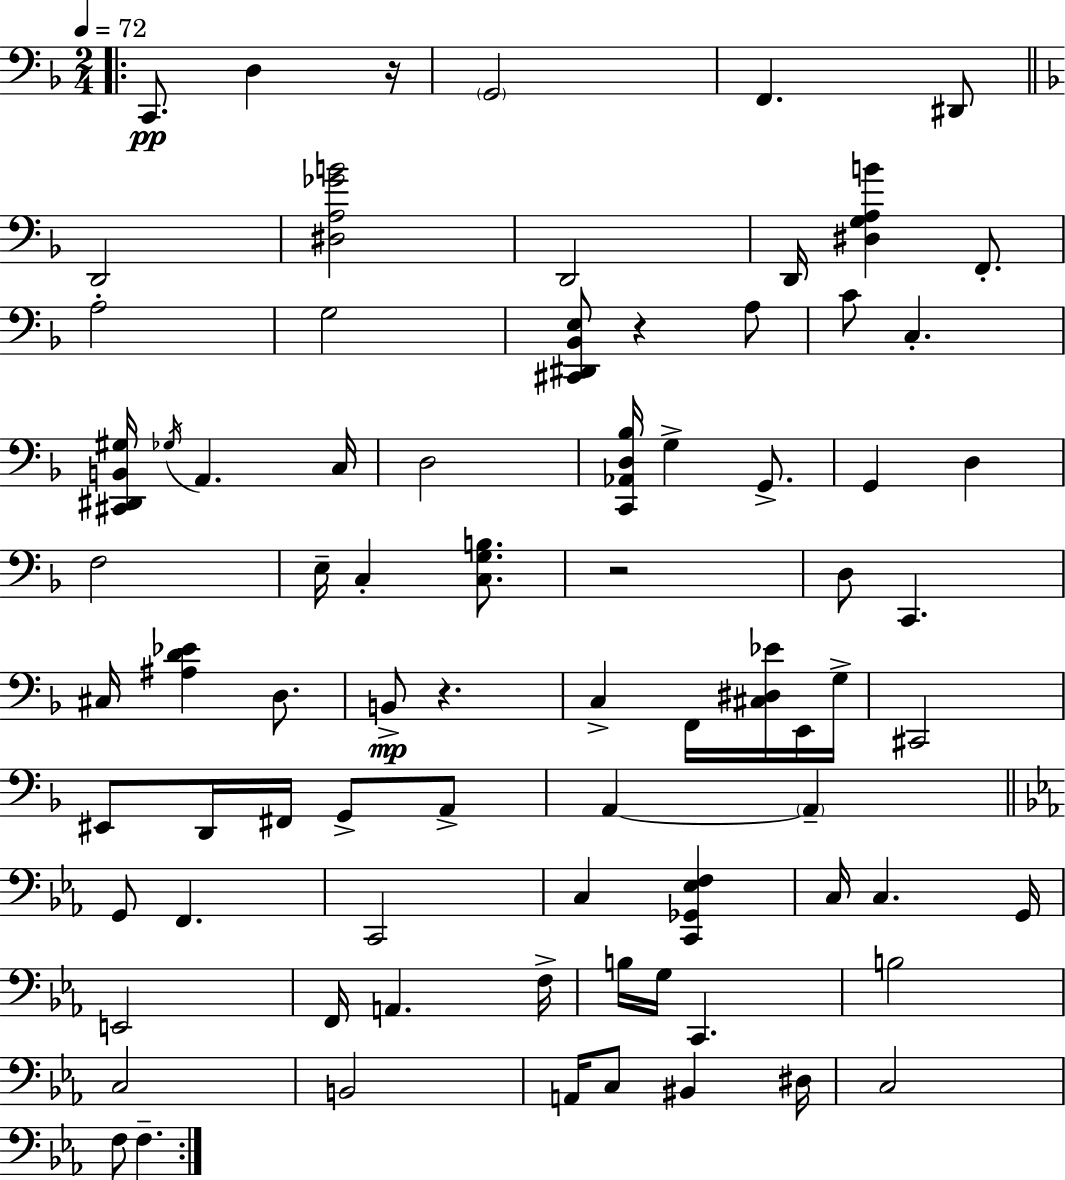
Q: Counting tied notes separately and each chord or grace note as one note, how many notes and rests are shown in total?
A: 79